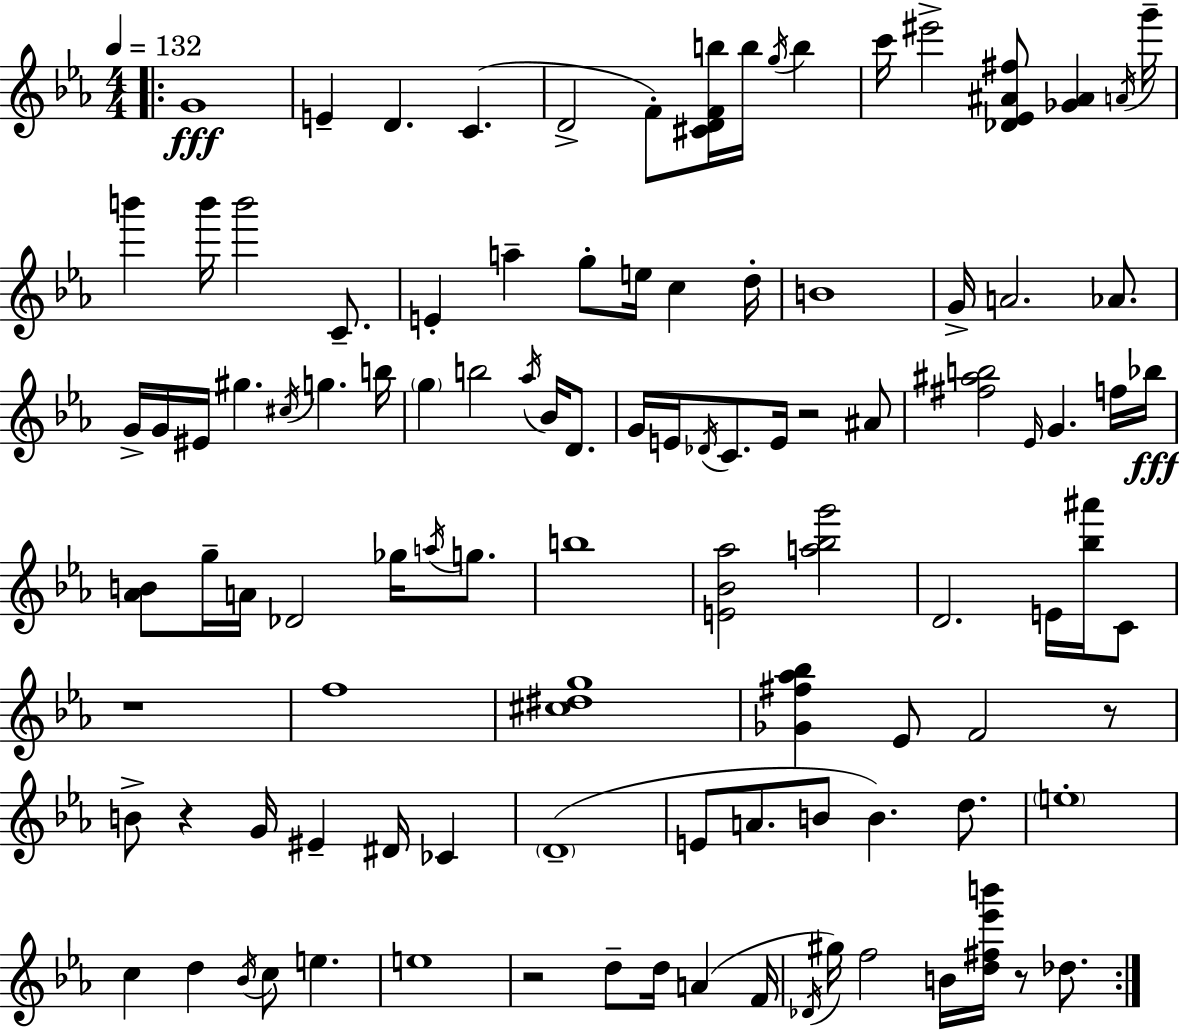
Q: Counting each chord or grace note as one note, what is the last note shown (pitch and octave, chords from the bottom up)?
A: Db5